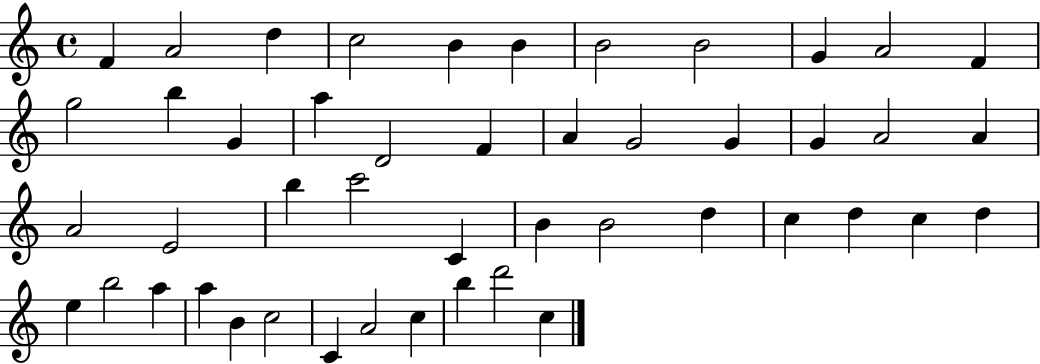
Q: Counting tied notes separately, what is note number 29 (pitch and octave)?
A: B4